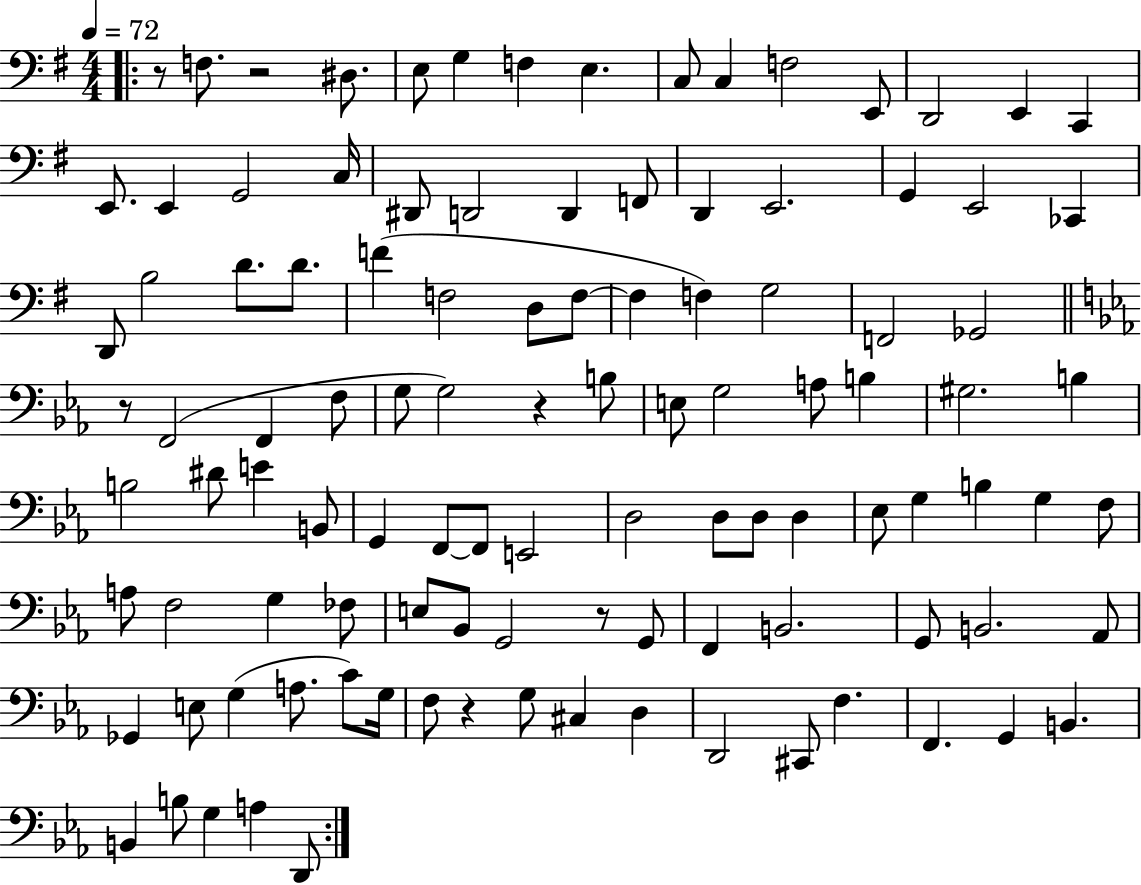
R/e F3/e. R/h D#3/e. E3/e G3/q F3/q E3/q. C3/e C3/q F3/h E2/e D2/h E2/q C2/q E2/e. E2/q G2/h C3/s D#2/e D2/h D2/q F2/e D2/q E2/h. G2/q E2/h Cb2/q D2/e B3/h D4/e. D4/e. F4/q F3/h D3/e F3/e F3/q F3/q G3/h F2/h Gb2/h R/e F2/h F2/q F3/e G3/e G3/h R/q B3/e E3/e G3/h A3/e B3/q G#3/h. B3/q B3/h D#4/e E4/q B2/e G2/q F2/e F2/e E2/h D3/h D3/e D3/e D3/q Eb3/e G3/q B3/q G3/q F3/e A3/e F3/h G3/q Fb3/e E3/e Bb2/e G2/h R/e G2/e F2/q B2/h. G2/e B2/h. Ab2/e Gb2/q E3/e G3/q A3/e. C4/e G3/s F3/e R/q G3/e C#3/q D3/q D2/h C#2/e F3/q. F2/q. G2/q B2/q. B2/q B3/e G3/q A3/q D2/e